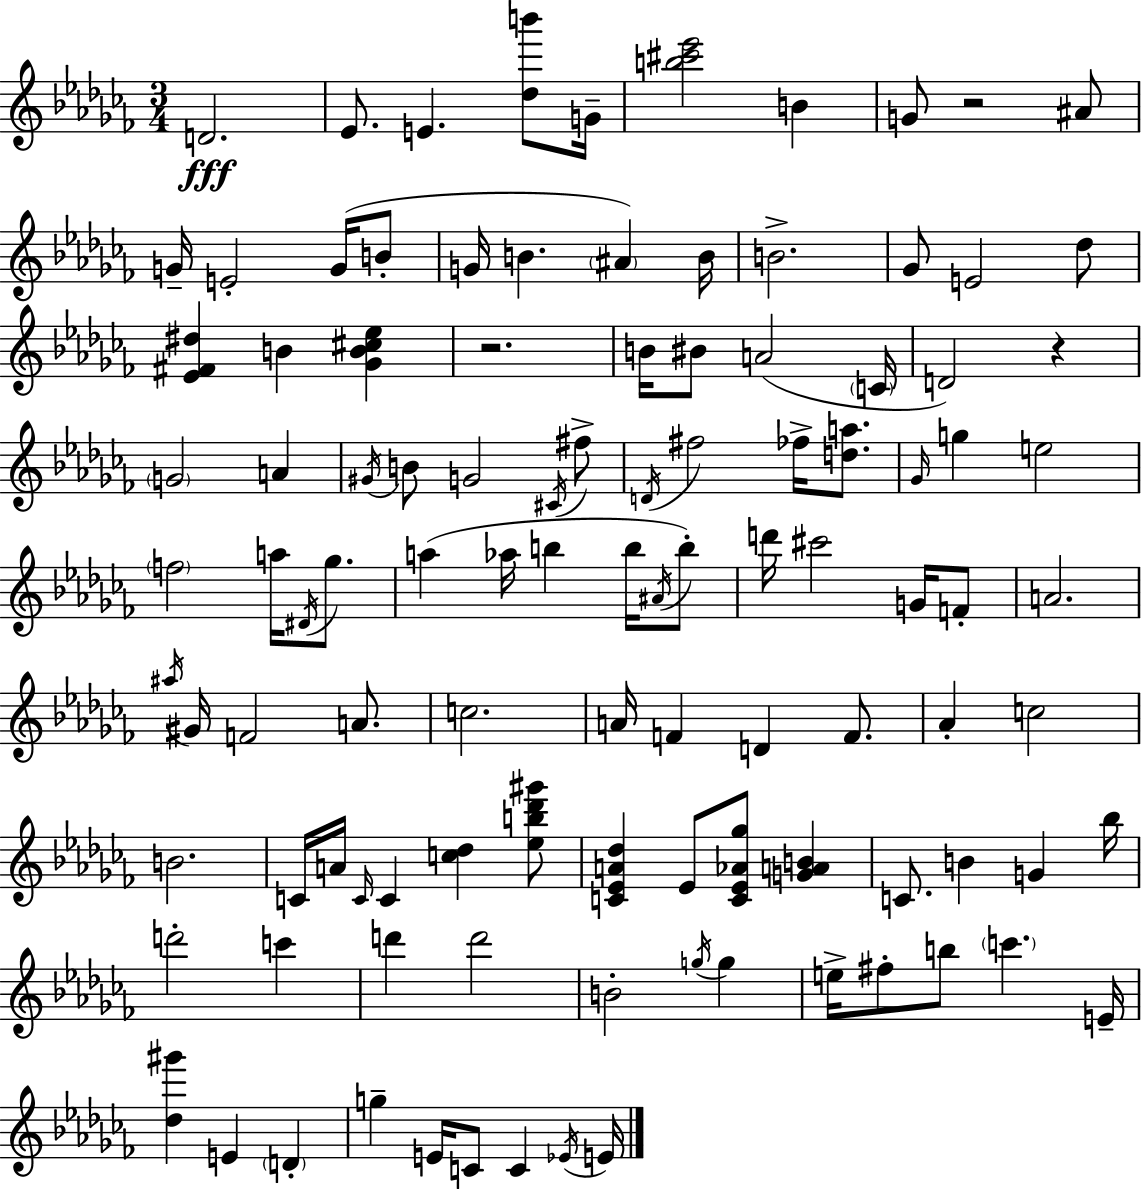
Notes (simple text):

D4/h. Eb4/e. E4/q. [Db5,B6]/e G4/s [B5,C#6,Eb6]/h B4/q G4/e R/h A#4/e G4/s E4/h G4/s B4/e G4/s B4/q. A#4/q B4/s B4/h. Gb4/e E4/h Db5/e [Eb4,F#4,D#5]/q B4/q [Gb4,B4,C#5,Eb5]/q R/h. B4/s B#4/e A4/h C4/s D4/h R/q G4/h A4/q {G#4/s} B4/e G4/h {C#4/s} F#5/e {D4/s} F#5/h Fb5/s [D5,A5]/e. {Gb4/s} G5/q E5/h F5/h A5/s {D#4/s} Gb5/e. A5/q Ab5/s B5/q B5/s {A#4/s} B5/e D6/s C#6/h G4/s F4/e A4/h. {A#5/s} G#4/s F4/h A4/e. C5/h. A4/s F4/q D4/q F4/e. Ab4/q C5/h B4/h. C4/s A4/s {C4/s} C4/q [C5,Db5]/q [Eb5,B5,Db6,G#6]/e [C4,Eb4,A4,Db5]/q Eb4/e [C4,Eb4,Ab4,Gb5]/e [G4,A4,B4]/q C4/e. B4/q G4/q Bb5/s D6/h C6/q D6/q D6/h B4/h {G5/s} G5/q E5/s F#5/e B5/e C6/q. E4/s [Db5,G#6]/q E4/q D4/q G5/q E4/s C4/e C4/q {Eb4/s} E4/s